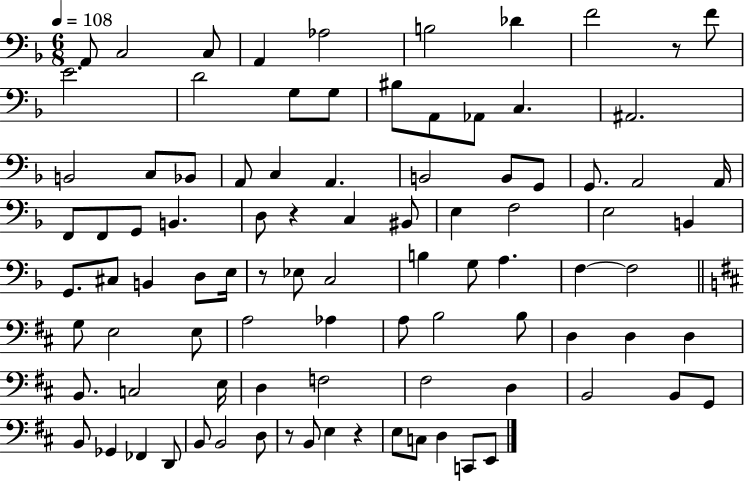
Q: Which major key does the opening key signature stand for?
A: F major